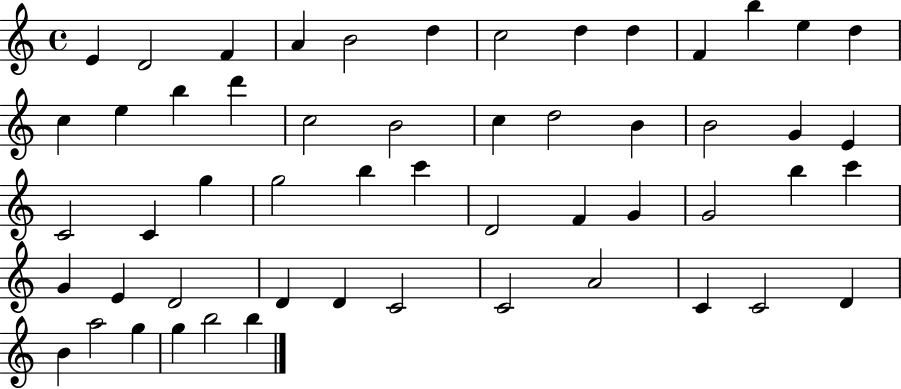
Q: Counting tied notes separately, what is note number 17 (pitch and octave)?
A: D6